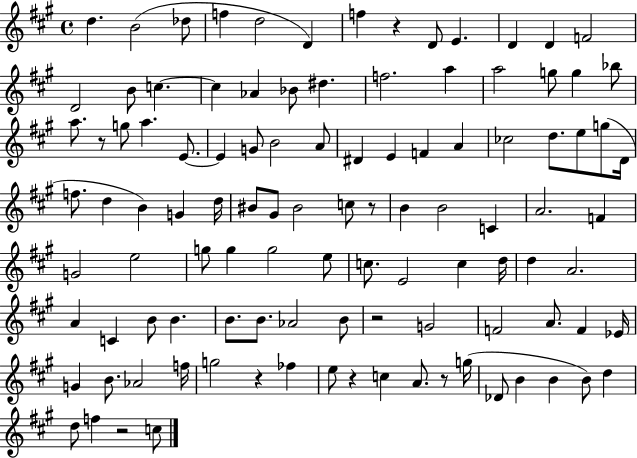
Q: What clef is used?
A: treble